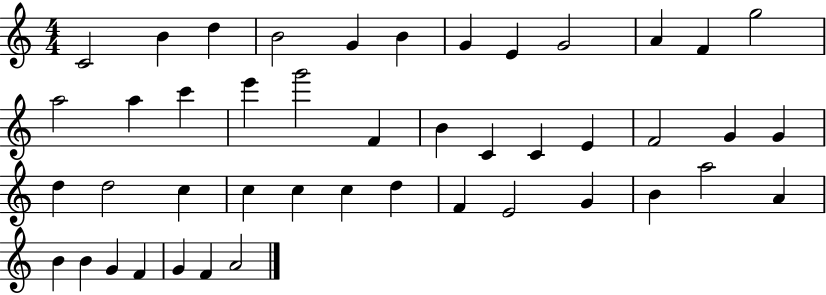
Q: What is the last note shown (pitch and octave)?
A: A4